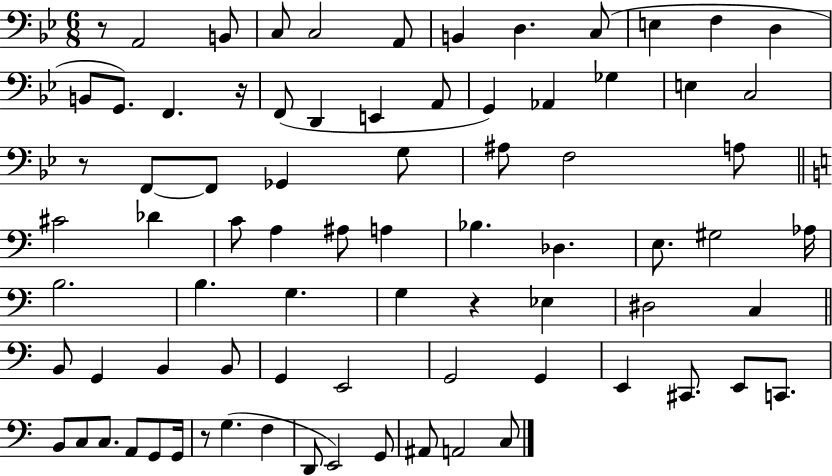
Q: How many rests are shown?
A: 5